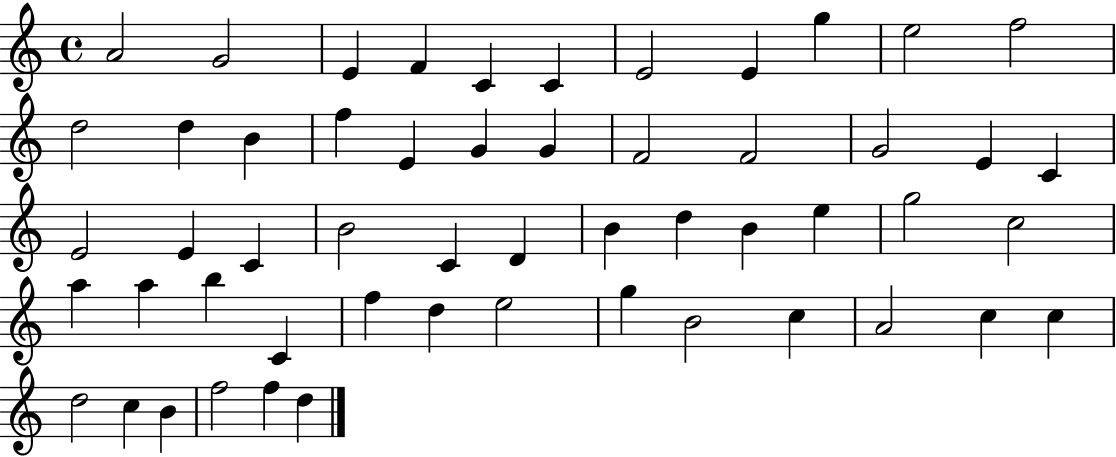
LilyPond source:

{
  \clef treble
  \time 4/4
  \defaultTimeSignature
  \key c \major
  a'2 g'2 | e'4 f'4 c'4 c'4 | e'2 e'4 g''4 | e''2 f''2 | \break d''2 d''4 b'4 | f''4 e'4 g'4 g'4 | f'2 f'2 | g'2 e'4 c'4 | \break e'2 e'4 c'4 | b'2 c'4 d'4 | b'4 d''4 b'4 e''4 | g''2 c''2 | \break a''4 a''4 b''4 c'4 | f''4 d''4 e''2 | g''4 b'2 c''4 | a'2 c''4 c''4 | \break d''2 c''4 b'4 | f''2 f''4 d''4 | \bar "|."
}